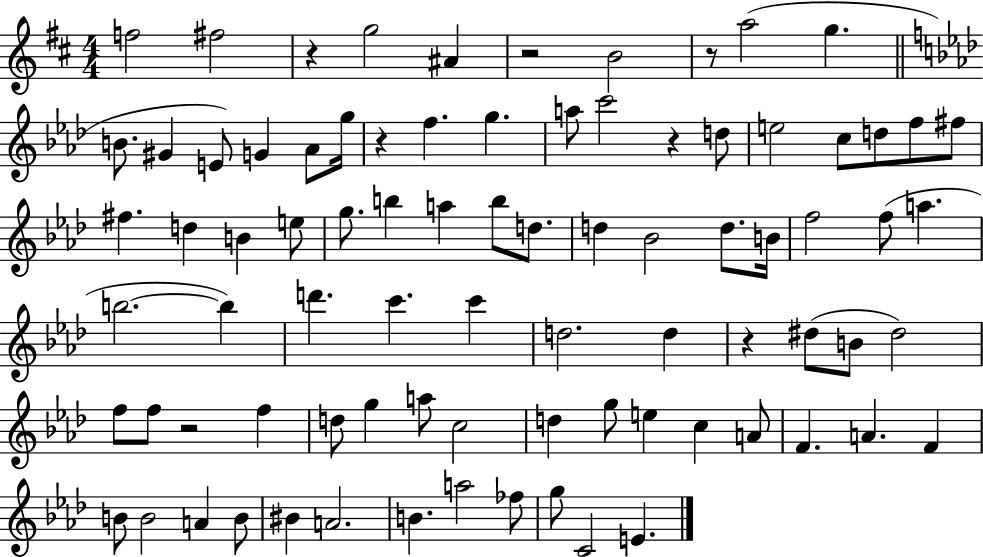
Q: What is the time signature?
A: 4/4